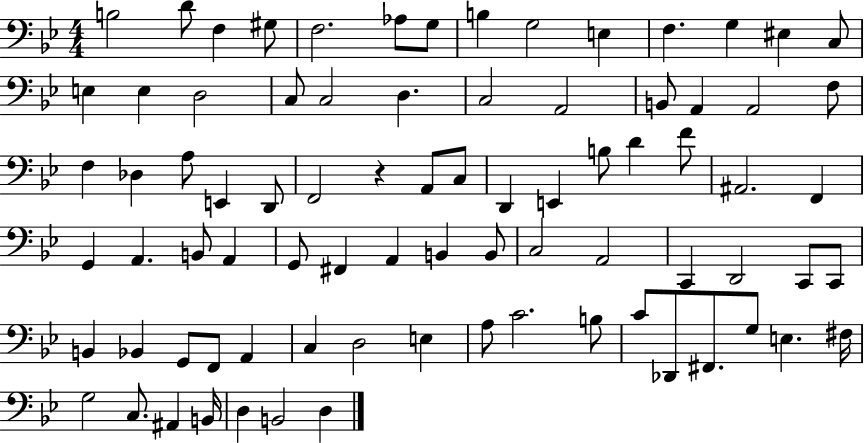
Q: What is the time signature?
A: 4/4